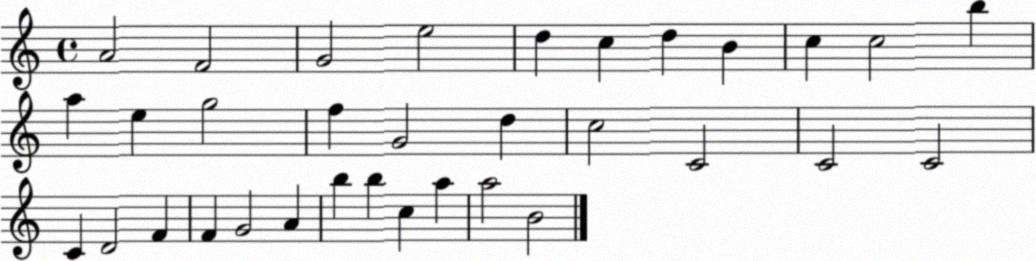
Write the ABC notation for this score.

X:1
T:
M:C
L:1/8
K:C
A4 F4 | G4 e4 | d2 c2 d2 B2 | c2 c4 b2 |
a2 e2 g4 | f2 G4 d2 | c4 C4 | C4 C4 |
C2 D4 F2 | F2 G4 A2 | b2 b2 c2 a2 | a4 B4 |]